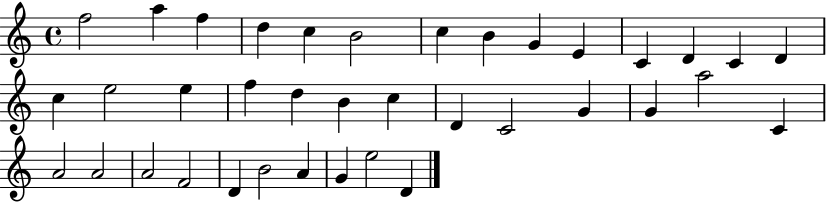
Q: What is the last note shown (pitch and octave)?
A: D4